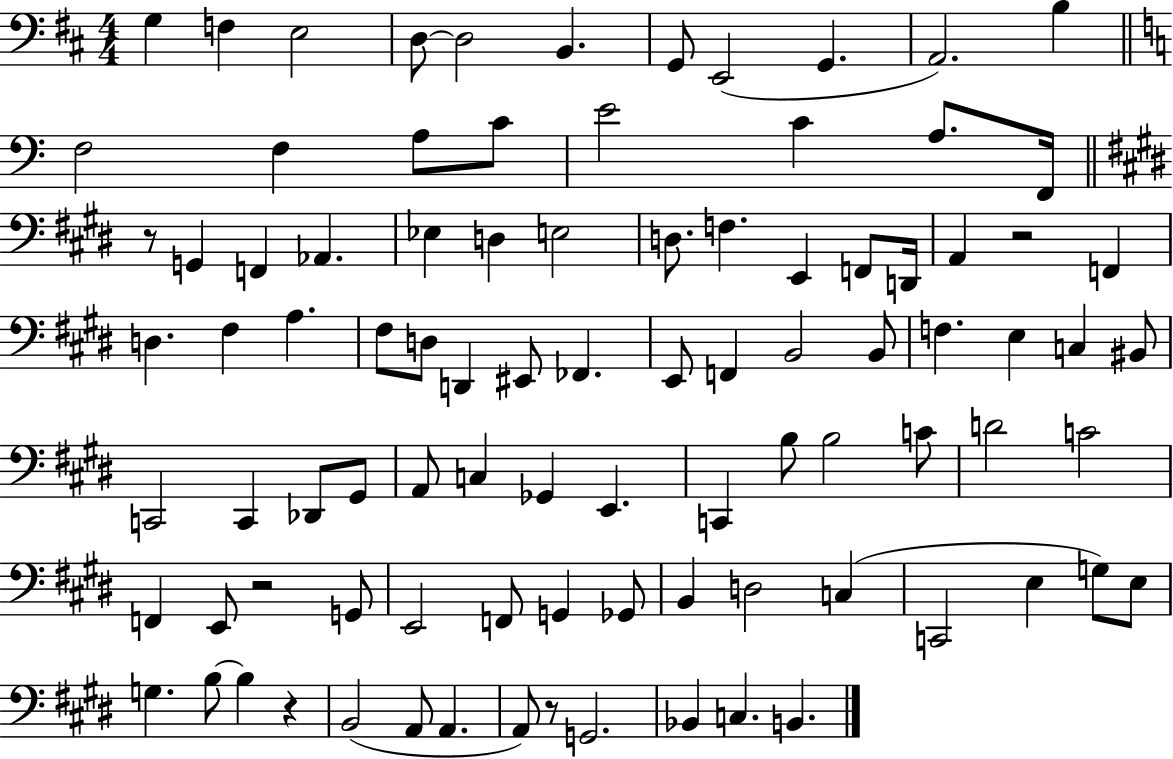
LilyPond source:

{
  \clef bass
  \numericTimeSignature
  \time 4/4
  \key d \major
  g4 f4 e2 | d8~ d2 b,4. | g,8 e,2( g,4. | a,2.) b4 | \break \bar "||" \break \key a \minor f2 f4 a8 c'8 | e'2 c'4 a8. f,16 | \bar "||" \break \key e \major r8 g,4 f,4 aes,4. | ees4 d4 e2 | d8. f4. e,4 f,8 d,16 | a,4 r2 f,4 | \break d4. fis4 a4. | fis8 d8 d,4 eis,8 fes,4. | e,8 f,4 b,2 b,8 | f4. e4 c4 bis,8 | \break c,2 c,4 des,8 gis,8 | a,8 c4 ges,4 e,4. | c,4 b8 b2 c'8 | d'2 c'2 | \break f,4 e,8 r2 g,8 | e,2 f,8 g,4 ges,8 | b,4 d2 c4( | c,2 e4 g8) e8 | \break g4. b8~ b4 r4 | b,2( a,8 a,4. | a,8) r8 g,2. | bes,4 c4. b,4. | \break \bar "|."
}